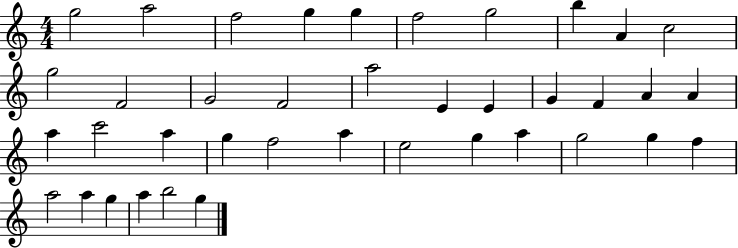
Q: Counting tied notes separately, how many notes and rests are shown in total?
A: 39